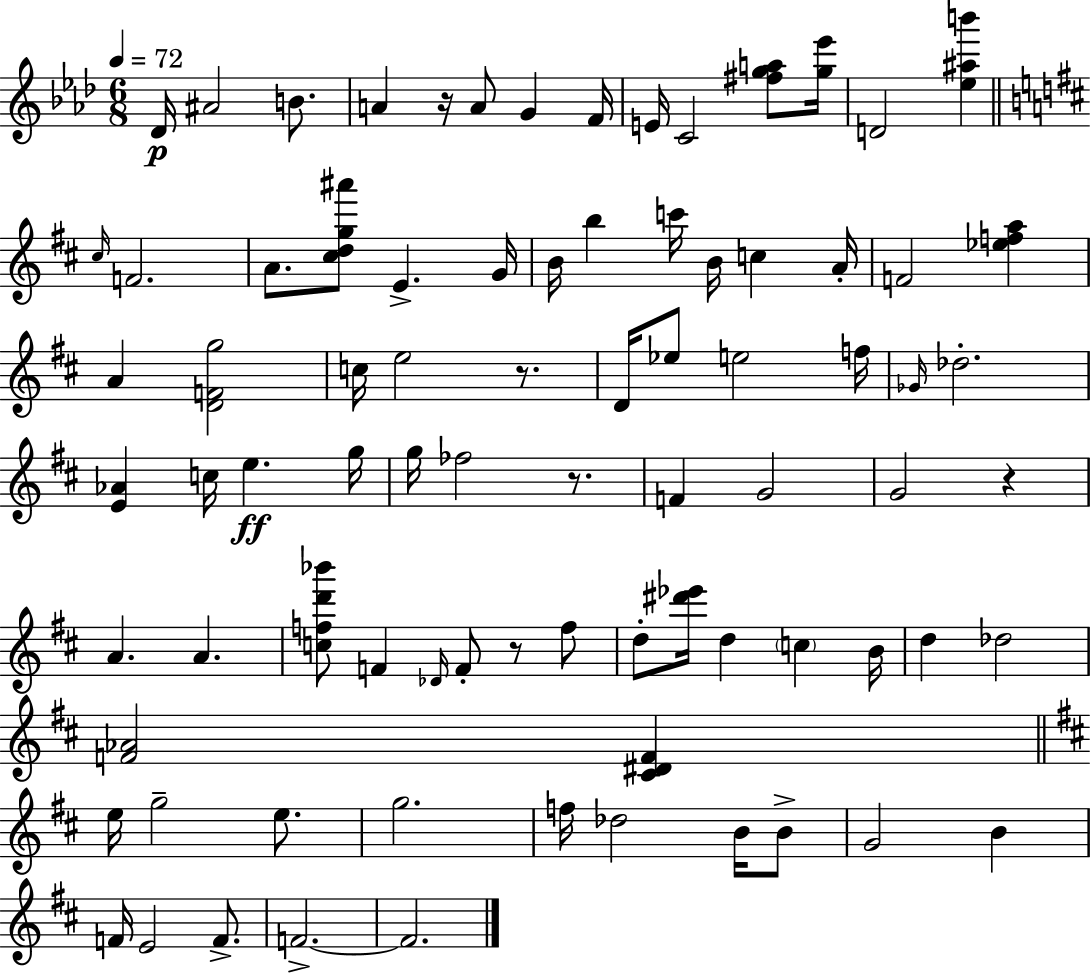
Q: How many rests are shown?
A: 5